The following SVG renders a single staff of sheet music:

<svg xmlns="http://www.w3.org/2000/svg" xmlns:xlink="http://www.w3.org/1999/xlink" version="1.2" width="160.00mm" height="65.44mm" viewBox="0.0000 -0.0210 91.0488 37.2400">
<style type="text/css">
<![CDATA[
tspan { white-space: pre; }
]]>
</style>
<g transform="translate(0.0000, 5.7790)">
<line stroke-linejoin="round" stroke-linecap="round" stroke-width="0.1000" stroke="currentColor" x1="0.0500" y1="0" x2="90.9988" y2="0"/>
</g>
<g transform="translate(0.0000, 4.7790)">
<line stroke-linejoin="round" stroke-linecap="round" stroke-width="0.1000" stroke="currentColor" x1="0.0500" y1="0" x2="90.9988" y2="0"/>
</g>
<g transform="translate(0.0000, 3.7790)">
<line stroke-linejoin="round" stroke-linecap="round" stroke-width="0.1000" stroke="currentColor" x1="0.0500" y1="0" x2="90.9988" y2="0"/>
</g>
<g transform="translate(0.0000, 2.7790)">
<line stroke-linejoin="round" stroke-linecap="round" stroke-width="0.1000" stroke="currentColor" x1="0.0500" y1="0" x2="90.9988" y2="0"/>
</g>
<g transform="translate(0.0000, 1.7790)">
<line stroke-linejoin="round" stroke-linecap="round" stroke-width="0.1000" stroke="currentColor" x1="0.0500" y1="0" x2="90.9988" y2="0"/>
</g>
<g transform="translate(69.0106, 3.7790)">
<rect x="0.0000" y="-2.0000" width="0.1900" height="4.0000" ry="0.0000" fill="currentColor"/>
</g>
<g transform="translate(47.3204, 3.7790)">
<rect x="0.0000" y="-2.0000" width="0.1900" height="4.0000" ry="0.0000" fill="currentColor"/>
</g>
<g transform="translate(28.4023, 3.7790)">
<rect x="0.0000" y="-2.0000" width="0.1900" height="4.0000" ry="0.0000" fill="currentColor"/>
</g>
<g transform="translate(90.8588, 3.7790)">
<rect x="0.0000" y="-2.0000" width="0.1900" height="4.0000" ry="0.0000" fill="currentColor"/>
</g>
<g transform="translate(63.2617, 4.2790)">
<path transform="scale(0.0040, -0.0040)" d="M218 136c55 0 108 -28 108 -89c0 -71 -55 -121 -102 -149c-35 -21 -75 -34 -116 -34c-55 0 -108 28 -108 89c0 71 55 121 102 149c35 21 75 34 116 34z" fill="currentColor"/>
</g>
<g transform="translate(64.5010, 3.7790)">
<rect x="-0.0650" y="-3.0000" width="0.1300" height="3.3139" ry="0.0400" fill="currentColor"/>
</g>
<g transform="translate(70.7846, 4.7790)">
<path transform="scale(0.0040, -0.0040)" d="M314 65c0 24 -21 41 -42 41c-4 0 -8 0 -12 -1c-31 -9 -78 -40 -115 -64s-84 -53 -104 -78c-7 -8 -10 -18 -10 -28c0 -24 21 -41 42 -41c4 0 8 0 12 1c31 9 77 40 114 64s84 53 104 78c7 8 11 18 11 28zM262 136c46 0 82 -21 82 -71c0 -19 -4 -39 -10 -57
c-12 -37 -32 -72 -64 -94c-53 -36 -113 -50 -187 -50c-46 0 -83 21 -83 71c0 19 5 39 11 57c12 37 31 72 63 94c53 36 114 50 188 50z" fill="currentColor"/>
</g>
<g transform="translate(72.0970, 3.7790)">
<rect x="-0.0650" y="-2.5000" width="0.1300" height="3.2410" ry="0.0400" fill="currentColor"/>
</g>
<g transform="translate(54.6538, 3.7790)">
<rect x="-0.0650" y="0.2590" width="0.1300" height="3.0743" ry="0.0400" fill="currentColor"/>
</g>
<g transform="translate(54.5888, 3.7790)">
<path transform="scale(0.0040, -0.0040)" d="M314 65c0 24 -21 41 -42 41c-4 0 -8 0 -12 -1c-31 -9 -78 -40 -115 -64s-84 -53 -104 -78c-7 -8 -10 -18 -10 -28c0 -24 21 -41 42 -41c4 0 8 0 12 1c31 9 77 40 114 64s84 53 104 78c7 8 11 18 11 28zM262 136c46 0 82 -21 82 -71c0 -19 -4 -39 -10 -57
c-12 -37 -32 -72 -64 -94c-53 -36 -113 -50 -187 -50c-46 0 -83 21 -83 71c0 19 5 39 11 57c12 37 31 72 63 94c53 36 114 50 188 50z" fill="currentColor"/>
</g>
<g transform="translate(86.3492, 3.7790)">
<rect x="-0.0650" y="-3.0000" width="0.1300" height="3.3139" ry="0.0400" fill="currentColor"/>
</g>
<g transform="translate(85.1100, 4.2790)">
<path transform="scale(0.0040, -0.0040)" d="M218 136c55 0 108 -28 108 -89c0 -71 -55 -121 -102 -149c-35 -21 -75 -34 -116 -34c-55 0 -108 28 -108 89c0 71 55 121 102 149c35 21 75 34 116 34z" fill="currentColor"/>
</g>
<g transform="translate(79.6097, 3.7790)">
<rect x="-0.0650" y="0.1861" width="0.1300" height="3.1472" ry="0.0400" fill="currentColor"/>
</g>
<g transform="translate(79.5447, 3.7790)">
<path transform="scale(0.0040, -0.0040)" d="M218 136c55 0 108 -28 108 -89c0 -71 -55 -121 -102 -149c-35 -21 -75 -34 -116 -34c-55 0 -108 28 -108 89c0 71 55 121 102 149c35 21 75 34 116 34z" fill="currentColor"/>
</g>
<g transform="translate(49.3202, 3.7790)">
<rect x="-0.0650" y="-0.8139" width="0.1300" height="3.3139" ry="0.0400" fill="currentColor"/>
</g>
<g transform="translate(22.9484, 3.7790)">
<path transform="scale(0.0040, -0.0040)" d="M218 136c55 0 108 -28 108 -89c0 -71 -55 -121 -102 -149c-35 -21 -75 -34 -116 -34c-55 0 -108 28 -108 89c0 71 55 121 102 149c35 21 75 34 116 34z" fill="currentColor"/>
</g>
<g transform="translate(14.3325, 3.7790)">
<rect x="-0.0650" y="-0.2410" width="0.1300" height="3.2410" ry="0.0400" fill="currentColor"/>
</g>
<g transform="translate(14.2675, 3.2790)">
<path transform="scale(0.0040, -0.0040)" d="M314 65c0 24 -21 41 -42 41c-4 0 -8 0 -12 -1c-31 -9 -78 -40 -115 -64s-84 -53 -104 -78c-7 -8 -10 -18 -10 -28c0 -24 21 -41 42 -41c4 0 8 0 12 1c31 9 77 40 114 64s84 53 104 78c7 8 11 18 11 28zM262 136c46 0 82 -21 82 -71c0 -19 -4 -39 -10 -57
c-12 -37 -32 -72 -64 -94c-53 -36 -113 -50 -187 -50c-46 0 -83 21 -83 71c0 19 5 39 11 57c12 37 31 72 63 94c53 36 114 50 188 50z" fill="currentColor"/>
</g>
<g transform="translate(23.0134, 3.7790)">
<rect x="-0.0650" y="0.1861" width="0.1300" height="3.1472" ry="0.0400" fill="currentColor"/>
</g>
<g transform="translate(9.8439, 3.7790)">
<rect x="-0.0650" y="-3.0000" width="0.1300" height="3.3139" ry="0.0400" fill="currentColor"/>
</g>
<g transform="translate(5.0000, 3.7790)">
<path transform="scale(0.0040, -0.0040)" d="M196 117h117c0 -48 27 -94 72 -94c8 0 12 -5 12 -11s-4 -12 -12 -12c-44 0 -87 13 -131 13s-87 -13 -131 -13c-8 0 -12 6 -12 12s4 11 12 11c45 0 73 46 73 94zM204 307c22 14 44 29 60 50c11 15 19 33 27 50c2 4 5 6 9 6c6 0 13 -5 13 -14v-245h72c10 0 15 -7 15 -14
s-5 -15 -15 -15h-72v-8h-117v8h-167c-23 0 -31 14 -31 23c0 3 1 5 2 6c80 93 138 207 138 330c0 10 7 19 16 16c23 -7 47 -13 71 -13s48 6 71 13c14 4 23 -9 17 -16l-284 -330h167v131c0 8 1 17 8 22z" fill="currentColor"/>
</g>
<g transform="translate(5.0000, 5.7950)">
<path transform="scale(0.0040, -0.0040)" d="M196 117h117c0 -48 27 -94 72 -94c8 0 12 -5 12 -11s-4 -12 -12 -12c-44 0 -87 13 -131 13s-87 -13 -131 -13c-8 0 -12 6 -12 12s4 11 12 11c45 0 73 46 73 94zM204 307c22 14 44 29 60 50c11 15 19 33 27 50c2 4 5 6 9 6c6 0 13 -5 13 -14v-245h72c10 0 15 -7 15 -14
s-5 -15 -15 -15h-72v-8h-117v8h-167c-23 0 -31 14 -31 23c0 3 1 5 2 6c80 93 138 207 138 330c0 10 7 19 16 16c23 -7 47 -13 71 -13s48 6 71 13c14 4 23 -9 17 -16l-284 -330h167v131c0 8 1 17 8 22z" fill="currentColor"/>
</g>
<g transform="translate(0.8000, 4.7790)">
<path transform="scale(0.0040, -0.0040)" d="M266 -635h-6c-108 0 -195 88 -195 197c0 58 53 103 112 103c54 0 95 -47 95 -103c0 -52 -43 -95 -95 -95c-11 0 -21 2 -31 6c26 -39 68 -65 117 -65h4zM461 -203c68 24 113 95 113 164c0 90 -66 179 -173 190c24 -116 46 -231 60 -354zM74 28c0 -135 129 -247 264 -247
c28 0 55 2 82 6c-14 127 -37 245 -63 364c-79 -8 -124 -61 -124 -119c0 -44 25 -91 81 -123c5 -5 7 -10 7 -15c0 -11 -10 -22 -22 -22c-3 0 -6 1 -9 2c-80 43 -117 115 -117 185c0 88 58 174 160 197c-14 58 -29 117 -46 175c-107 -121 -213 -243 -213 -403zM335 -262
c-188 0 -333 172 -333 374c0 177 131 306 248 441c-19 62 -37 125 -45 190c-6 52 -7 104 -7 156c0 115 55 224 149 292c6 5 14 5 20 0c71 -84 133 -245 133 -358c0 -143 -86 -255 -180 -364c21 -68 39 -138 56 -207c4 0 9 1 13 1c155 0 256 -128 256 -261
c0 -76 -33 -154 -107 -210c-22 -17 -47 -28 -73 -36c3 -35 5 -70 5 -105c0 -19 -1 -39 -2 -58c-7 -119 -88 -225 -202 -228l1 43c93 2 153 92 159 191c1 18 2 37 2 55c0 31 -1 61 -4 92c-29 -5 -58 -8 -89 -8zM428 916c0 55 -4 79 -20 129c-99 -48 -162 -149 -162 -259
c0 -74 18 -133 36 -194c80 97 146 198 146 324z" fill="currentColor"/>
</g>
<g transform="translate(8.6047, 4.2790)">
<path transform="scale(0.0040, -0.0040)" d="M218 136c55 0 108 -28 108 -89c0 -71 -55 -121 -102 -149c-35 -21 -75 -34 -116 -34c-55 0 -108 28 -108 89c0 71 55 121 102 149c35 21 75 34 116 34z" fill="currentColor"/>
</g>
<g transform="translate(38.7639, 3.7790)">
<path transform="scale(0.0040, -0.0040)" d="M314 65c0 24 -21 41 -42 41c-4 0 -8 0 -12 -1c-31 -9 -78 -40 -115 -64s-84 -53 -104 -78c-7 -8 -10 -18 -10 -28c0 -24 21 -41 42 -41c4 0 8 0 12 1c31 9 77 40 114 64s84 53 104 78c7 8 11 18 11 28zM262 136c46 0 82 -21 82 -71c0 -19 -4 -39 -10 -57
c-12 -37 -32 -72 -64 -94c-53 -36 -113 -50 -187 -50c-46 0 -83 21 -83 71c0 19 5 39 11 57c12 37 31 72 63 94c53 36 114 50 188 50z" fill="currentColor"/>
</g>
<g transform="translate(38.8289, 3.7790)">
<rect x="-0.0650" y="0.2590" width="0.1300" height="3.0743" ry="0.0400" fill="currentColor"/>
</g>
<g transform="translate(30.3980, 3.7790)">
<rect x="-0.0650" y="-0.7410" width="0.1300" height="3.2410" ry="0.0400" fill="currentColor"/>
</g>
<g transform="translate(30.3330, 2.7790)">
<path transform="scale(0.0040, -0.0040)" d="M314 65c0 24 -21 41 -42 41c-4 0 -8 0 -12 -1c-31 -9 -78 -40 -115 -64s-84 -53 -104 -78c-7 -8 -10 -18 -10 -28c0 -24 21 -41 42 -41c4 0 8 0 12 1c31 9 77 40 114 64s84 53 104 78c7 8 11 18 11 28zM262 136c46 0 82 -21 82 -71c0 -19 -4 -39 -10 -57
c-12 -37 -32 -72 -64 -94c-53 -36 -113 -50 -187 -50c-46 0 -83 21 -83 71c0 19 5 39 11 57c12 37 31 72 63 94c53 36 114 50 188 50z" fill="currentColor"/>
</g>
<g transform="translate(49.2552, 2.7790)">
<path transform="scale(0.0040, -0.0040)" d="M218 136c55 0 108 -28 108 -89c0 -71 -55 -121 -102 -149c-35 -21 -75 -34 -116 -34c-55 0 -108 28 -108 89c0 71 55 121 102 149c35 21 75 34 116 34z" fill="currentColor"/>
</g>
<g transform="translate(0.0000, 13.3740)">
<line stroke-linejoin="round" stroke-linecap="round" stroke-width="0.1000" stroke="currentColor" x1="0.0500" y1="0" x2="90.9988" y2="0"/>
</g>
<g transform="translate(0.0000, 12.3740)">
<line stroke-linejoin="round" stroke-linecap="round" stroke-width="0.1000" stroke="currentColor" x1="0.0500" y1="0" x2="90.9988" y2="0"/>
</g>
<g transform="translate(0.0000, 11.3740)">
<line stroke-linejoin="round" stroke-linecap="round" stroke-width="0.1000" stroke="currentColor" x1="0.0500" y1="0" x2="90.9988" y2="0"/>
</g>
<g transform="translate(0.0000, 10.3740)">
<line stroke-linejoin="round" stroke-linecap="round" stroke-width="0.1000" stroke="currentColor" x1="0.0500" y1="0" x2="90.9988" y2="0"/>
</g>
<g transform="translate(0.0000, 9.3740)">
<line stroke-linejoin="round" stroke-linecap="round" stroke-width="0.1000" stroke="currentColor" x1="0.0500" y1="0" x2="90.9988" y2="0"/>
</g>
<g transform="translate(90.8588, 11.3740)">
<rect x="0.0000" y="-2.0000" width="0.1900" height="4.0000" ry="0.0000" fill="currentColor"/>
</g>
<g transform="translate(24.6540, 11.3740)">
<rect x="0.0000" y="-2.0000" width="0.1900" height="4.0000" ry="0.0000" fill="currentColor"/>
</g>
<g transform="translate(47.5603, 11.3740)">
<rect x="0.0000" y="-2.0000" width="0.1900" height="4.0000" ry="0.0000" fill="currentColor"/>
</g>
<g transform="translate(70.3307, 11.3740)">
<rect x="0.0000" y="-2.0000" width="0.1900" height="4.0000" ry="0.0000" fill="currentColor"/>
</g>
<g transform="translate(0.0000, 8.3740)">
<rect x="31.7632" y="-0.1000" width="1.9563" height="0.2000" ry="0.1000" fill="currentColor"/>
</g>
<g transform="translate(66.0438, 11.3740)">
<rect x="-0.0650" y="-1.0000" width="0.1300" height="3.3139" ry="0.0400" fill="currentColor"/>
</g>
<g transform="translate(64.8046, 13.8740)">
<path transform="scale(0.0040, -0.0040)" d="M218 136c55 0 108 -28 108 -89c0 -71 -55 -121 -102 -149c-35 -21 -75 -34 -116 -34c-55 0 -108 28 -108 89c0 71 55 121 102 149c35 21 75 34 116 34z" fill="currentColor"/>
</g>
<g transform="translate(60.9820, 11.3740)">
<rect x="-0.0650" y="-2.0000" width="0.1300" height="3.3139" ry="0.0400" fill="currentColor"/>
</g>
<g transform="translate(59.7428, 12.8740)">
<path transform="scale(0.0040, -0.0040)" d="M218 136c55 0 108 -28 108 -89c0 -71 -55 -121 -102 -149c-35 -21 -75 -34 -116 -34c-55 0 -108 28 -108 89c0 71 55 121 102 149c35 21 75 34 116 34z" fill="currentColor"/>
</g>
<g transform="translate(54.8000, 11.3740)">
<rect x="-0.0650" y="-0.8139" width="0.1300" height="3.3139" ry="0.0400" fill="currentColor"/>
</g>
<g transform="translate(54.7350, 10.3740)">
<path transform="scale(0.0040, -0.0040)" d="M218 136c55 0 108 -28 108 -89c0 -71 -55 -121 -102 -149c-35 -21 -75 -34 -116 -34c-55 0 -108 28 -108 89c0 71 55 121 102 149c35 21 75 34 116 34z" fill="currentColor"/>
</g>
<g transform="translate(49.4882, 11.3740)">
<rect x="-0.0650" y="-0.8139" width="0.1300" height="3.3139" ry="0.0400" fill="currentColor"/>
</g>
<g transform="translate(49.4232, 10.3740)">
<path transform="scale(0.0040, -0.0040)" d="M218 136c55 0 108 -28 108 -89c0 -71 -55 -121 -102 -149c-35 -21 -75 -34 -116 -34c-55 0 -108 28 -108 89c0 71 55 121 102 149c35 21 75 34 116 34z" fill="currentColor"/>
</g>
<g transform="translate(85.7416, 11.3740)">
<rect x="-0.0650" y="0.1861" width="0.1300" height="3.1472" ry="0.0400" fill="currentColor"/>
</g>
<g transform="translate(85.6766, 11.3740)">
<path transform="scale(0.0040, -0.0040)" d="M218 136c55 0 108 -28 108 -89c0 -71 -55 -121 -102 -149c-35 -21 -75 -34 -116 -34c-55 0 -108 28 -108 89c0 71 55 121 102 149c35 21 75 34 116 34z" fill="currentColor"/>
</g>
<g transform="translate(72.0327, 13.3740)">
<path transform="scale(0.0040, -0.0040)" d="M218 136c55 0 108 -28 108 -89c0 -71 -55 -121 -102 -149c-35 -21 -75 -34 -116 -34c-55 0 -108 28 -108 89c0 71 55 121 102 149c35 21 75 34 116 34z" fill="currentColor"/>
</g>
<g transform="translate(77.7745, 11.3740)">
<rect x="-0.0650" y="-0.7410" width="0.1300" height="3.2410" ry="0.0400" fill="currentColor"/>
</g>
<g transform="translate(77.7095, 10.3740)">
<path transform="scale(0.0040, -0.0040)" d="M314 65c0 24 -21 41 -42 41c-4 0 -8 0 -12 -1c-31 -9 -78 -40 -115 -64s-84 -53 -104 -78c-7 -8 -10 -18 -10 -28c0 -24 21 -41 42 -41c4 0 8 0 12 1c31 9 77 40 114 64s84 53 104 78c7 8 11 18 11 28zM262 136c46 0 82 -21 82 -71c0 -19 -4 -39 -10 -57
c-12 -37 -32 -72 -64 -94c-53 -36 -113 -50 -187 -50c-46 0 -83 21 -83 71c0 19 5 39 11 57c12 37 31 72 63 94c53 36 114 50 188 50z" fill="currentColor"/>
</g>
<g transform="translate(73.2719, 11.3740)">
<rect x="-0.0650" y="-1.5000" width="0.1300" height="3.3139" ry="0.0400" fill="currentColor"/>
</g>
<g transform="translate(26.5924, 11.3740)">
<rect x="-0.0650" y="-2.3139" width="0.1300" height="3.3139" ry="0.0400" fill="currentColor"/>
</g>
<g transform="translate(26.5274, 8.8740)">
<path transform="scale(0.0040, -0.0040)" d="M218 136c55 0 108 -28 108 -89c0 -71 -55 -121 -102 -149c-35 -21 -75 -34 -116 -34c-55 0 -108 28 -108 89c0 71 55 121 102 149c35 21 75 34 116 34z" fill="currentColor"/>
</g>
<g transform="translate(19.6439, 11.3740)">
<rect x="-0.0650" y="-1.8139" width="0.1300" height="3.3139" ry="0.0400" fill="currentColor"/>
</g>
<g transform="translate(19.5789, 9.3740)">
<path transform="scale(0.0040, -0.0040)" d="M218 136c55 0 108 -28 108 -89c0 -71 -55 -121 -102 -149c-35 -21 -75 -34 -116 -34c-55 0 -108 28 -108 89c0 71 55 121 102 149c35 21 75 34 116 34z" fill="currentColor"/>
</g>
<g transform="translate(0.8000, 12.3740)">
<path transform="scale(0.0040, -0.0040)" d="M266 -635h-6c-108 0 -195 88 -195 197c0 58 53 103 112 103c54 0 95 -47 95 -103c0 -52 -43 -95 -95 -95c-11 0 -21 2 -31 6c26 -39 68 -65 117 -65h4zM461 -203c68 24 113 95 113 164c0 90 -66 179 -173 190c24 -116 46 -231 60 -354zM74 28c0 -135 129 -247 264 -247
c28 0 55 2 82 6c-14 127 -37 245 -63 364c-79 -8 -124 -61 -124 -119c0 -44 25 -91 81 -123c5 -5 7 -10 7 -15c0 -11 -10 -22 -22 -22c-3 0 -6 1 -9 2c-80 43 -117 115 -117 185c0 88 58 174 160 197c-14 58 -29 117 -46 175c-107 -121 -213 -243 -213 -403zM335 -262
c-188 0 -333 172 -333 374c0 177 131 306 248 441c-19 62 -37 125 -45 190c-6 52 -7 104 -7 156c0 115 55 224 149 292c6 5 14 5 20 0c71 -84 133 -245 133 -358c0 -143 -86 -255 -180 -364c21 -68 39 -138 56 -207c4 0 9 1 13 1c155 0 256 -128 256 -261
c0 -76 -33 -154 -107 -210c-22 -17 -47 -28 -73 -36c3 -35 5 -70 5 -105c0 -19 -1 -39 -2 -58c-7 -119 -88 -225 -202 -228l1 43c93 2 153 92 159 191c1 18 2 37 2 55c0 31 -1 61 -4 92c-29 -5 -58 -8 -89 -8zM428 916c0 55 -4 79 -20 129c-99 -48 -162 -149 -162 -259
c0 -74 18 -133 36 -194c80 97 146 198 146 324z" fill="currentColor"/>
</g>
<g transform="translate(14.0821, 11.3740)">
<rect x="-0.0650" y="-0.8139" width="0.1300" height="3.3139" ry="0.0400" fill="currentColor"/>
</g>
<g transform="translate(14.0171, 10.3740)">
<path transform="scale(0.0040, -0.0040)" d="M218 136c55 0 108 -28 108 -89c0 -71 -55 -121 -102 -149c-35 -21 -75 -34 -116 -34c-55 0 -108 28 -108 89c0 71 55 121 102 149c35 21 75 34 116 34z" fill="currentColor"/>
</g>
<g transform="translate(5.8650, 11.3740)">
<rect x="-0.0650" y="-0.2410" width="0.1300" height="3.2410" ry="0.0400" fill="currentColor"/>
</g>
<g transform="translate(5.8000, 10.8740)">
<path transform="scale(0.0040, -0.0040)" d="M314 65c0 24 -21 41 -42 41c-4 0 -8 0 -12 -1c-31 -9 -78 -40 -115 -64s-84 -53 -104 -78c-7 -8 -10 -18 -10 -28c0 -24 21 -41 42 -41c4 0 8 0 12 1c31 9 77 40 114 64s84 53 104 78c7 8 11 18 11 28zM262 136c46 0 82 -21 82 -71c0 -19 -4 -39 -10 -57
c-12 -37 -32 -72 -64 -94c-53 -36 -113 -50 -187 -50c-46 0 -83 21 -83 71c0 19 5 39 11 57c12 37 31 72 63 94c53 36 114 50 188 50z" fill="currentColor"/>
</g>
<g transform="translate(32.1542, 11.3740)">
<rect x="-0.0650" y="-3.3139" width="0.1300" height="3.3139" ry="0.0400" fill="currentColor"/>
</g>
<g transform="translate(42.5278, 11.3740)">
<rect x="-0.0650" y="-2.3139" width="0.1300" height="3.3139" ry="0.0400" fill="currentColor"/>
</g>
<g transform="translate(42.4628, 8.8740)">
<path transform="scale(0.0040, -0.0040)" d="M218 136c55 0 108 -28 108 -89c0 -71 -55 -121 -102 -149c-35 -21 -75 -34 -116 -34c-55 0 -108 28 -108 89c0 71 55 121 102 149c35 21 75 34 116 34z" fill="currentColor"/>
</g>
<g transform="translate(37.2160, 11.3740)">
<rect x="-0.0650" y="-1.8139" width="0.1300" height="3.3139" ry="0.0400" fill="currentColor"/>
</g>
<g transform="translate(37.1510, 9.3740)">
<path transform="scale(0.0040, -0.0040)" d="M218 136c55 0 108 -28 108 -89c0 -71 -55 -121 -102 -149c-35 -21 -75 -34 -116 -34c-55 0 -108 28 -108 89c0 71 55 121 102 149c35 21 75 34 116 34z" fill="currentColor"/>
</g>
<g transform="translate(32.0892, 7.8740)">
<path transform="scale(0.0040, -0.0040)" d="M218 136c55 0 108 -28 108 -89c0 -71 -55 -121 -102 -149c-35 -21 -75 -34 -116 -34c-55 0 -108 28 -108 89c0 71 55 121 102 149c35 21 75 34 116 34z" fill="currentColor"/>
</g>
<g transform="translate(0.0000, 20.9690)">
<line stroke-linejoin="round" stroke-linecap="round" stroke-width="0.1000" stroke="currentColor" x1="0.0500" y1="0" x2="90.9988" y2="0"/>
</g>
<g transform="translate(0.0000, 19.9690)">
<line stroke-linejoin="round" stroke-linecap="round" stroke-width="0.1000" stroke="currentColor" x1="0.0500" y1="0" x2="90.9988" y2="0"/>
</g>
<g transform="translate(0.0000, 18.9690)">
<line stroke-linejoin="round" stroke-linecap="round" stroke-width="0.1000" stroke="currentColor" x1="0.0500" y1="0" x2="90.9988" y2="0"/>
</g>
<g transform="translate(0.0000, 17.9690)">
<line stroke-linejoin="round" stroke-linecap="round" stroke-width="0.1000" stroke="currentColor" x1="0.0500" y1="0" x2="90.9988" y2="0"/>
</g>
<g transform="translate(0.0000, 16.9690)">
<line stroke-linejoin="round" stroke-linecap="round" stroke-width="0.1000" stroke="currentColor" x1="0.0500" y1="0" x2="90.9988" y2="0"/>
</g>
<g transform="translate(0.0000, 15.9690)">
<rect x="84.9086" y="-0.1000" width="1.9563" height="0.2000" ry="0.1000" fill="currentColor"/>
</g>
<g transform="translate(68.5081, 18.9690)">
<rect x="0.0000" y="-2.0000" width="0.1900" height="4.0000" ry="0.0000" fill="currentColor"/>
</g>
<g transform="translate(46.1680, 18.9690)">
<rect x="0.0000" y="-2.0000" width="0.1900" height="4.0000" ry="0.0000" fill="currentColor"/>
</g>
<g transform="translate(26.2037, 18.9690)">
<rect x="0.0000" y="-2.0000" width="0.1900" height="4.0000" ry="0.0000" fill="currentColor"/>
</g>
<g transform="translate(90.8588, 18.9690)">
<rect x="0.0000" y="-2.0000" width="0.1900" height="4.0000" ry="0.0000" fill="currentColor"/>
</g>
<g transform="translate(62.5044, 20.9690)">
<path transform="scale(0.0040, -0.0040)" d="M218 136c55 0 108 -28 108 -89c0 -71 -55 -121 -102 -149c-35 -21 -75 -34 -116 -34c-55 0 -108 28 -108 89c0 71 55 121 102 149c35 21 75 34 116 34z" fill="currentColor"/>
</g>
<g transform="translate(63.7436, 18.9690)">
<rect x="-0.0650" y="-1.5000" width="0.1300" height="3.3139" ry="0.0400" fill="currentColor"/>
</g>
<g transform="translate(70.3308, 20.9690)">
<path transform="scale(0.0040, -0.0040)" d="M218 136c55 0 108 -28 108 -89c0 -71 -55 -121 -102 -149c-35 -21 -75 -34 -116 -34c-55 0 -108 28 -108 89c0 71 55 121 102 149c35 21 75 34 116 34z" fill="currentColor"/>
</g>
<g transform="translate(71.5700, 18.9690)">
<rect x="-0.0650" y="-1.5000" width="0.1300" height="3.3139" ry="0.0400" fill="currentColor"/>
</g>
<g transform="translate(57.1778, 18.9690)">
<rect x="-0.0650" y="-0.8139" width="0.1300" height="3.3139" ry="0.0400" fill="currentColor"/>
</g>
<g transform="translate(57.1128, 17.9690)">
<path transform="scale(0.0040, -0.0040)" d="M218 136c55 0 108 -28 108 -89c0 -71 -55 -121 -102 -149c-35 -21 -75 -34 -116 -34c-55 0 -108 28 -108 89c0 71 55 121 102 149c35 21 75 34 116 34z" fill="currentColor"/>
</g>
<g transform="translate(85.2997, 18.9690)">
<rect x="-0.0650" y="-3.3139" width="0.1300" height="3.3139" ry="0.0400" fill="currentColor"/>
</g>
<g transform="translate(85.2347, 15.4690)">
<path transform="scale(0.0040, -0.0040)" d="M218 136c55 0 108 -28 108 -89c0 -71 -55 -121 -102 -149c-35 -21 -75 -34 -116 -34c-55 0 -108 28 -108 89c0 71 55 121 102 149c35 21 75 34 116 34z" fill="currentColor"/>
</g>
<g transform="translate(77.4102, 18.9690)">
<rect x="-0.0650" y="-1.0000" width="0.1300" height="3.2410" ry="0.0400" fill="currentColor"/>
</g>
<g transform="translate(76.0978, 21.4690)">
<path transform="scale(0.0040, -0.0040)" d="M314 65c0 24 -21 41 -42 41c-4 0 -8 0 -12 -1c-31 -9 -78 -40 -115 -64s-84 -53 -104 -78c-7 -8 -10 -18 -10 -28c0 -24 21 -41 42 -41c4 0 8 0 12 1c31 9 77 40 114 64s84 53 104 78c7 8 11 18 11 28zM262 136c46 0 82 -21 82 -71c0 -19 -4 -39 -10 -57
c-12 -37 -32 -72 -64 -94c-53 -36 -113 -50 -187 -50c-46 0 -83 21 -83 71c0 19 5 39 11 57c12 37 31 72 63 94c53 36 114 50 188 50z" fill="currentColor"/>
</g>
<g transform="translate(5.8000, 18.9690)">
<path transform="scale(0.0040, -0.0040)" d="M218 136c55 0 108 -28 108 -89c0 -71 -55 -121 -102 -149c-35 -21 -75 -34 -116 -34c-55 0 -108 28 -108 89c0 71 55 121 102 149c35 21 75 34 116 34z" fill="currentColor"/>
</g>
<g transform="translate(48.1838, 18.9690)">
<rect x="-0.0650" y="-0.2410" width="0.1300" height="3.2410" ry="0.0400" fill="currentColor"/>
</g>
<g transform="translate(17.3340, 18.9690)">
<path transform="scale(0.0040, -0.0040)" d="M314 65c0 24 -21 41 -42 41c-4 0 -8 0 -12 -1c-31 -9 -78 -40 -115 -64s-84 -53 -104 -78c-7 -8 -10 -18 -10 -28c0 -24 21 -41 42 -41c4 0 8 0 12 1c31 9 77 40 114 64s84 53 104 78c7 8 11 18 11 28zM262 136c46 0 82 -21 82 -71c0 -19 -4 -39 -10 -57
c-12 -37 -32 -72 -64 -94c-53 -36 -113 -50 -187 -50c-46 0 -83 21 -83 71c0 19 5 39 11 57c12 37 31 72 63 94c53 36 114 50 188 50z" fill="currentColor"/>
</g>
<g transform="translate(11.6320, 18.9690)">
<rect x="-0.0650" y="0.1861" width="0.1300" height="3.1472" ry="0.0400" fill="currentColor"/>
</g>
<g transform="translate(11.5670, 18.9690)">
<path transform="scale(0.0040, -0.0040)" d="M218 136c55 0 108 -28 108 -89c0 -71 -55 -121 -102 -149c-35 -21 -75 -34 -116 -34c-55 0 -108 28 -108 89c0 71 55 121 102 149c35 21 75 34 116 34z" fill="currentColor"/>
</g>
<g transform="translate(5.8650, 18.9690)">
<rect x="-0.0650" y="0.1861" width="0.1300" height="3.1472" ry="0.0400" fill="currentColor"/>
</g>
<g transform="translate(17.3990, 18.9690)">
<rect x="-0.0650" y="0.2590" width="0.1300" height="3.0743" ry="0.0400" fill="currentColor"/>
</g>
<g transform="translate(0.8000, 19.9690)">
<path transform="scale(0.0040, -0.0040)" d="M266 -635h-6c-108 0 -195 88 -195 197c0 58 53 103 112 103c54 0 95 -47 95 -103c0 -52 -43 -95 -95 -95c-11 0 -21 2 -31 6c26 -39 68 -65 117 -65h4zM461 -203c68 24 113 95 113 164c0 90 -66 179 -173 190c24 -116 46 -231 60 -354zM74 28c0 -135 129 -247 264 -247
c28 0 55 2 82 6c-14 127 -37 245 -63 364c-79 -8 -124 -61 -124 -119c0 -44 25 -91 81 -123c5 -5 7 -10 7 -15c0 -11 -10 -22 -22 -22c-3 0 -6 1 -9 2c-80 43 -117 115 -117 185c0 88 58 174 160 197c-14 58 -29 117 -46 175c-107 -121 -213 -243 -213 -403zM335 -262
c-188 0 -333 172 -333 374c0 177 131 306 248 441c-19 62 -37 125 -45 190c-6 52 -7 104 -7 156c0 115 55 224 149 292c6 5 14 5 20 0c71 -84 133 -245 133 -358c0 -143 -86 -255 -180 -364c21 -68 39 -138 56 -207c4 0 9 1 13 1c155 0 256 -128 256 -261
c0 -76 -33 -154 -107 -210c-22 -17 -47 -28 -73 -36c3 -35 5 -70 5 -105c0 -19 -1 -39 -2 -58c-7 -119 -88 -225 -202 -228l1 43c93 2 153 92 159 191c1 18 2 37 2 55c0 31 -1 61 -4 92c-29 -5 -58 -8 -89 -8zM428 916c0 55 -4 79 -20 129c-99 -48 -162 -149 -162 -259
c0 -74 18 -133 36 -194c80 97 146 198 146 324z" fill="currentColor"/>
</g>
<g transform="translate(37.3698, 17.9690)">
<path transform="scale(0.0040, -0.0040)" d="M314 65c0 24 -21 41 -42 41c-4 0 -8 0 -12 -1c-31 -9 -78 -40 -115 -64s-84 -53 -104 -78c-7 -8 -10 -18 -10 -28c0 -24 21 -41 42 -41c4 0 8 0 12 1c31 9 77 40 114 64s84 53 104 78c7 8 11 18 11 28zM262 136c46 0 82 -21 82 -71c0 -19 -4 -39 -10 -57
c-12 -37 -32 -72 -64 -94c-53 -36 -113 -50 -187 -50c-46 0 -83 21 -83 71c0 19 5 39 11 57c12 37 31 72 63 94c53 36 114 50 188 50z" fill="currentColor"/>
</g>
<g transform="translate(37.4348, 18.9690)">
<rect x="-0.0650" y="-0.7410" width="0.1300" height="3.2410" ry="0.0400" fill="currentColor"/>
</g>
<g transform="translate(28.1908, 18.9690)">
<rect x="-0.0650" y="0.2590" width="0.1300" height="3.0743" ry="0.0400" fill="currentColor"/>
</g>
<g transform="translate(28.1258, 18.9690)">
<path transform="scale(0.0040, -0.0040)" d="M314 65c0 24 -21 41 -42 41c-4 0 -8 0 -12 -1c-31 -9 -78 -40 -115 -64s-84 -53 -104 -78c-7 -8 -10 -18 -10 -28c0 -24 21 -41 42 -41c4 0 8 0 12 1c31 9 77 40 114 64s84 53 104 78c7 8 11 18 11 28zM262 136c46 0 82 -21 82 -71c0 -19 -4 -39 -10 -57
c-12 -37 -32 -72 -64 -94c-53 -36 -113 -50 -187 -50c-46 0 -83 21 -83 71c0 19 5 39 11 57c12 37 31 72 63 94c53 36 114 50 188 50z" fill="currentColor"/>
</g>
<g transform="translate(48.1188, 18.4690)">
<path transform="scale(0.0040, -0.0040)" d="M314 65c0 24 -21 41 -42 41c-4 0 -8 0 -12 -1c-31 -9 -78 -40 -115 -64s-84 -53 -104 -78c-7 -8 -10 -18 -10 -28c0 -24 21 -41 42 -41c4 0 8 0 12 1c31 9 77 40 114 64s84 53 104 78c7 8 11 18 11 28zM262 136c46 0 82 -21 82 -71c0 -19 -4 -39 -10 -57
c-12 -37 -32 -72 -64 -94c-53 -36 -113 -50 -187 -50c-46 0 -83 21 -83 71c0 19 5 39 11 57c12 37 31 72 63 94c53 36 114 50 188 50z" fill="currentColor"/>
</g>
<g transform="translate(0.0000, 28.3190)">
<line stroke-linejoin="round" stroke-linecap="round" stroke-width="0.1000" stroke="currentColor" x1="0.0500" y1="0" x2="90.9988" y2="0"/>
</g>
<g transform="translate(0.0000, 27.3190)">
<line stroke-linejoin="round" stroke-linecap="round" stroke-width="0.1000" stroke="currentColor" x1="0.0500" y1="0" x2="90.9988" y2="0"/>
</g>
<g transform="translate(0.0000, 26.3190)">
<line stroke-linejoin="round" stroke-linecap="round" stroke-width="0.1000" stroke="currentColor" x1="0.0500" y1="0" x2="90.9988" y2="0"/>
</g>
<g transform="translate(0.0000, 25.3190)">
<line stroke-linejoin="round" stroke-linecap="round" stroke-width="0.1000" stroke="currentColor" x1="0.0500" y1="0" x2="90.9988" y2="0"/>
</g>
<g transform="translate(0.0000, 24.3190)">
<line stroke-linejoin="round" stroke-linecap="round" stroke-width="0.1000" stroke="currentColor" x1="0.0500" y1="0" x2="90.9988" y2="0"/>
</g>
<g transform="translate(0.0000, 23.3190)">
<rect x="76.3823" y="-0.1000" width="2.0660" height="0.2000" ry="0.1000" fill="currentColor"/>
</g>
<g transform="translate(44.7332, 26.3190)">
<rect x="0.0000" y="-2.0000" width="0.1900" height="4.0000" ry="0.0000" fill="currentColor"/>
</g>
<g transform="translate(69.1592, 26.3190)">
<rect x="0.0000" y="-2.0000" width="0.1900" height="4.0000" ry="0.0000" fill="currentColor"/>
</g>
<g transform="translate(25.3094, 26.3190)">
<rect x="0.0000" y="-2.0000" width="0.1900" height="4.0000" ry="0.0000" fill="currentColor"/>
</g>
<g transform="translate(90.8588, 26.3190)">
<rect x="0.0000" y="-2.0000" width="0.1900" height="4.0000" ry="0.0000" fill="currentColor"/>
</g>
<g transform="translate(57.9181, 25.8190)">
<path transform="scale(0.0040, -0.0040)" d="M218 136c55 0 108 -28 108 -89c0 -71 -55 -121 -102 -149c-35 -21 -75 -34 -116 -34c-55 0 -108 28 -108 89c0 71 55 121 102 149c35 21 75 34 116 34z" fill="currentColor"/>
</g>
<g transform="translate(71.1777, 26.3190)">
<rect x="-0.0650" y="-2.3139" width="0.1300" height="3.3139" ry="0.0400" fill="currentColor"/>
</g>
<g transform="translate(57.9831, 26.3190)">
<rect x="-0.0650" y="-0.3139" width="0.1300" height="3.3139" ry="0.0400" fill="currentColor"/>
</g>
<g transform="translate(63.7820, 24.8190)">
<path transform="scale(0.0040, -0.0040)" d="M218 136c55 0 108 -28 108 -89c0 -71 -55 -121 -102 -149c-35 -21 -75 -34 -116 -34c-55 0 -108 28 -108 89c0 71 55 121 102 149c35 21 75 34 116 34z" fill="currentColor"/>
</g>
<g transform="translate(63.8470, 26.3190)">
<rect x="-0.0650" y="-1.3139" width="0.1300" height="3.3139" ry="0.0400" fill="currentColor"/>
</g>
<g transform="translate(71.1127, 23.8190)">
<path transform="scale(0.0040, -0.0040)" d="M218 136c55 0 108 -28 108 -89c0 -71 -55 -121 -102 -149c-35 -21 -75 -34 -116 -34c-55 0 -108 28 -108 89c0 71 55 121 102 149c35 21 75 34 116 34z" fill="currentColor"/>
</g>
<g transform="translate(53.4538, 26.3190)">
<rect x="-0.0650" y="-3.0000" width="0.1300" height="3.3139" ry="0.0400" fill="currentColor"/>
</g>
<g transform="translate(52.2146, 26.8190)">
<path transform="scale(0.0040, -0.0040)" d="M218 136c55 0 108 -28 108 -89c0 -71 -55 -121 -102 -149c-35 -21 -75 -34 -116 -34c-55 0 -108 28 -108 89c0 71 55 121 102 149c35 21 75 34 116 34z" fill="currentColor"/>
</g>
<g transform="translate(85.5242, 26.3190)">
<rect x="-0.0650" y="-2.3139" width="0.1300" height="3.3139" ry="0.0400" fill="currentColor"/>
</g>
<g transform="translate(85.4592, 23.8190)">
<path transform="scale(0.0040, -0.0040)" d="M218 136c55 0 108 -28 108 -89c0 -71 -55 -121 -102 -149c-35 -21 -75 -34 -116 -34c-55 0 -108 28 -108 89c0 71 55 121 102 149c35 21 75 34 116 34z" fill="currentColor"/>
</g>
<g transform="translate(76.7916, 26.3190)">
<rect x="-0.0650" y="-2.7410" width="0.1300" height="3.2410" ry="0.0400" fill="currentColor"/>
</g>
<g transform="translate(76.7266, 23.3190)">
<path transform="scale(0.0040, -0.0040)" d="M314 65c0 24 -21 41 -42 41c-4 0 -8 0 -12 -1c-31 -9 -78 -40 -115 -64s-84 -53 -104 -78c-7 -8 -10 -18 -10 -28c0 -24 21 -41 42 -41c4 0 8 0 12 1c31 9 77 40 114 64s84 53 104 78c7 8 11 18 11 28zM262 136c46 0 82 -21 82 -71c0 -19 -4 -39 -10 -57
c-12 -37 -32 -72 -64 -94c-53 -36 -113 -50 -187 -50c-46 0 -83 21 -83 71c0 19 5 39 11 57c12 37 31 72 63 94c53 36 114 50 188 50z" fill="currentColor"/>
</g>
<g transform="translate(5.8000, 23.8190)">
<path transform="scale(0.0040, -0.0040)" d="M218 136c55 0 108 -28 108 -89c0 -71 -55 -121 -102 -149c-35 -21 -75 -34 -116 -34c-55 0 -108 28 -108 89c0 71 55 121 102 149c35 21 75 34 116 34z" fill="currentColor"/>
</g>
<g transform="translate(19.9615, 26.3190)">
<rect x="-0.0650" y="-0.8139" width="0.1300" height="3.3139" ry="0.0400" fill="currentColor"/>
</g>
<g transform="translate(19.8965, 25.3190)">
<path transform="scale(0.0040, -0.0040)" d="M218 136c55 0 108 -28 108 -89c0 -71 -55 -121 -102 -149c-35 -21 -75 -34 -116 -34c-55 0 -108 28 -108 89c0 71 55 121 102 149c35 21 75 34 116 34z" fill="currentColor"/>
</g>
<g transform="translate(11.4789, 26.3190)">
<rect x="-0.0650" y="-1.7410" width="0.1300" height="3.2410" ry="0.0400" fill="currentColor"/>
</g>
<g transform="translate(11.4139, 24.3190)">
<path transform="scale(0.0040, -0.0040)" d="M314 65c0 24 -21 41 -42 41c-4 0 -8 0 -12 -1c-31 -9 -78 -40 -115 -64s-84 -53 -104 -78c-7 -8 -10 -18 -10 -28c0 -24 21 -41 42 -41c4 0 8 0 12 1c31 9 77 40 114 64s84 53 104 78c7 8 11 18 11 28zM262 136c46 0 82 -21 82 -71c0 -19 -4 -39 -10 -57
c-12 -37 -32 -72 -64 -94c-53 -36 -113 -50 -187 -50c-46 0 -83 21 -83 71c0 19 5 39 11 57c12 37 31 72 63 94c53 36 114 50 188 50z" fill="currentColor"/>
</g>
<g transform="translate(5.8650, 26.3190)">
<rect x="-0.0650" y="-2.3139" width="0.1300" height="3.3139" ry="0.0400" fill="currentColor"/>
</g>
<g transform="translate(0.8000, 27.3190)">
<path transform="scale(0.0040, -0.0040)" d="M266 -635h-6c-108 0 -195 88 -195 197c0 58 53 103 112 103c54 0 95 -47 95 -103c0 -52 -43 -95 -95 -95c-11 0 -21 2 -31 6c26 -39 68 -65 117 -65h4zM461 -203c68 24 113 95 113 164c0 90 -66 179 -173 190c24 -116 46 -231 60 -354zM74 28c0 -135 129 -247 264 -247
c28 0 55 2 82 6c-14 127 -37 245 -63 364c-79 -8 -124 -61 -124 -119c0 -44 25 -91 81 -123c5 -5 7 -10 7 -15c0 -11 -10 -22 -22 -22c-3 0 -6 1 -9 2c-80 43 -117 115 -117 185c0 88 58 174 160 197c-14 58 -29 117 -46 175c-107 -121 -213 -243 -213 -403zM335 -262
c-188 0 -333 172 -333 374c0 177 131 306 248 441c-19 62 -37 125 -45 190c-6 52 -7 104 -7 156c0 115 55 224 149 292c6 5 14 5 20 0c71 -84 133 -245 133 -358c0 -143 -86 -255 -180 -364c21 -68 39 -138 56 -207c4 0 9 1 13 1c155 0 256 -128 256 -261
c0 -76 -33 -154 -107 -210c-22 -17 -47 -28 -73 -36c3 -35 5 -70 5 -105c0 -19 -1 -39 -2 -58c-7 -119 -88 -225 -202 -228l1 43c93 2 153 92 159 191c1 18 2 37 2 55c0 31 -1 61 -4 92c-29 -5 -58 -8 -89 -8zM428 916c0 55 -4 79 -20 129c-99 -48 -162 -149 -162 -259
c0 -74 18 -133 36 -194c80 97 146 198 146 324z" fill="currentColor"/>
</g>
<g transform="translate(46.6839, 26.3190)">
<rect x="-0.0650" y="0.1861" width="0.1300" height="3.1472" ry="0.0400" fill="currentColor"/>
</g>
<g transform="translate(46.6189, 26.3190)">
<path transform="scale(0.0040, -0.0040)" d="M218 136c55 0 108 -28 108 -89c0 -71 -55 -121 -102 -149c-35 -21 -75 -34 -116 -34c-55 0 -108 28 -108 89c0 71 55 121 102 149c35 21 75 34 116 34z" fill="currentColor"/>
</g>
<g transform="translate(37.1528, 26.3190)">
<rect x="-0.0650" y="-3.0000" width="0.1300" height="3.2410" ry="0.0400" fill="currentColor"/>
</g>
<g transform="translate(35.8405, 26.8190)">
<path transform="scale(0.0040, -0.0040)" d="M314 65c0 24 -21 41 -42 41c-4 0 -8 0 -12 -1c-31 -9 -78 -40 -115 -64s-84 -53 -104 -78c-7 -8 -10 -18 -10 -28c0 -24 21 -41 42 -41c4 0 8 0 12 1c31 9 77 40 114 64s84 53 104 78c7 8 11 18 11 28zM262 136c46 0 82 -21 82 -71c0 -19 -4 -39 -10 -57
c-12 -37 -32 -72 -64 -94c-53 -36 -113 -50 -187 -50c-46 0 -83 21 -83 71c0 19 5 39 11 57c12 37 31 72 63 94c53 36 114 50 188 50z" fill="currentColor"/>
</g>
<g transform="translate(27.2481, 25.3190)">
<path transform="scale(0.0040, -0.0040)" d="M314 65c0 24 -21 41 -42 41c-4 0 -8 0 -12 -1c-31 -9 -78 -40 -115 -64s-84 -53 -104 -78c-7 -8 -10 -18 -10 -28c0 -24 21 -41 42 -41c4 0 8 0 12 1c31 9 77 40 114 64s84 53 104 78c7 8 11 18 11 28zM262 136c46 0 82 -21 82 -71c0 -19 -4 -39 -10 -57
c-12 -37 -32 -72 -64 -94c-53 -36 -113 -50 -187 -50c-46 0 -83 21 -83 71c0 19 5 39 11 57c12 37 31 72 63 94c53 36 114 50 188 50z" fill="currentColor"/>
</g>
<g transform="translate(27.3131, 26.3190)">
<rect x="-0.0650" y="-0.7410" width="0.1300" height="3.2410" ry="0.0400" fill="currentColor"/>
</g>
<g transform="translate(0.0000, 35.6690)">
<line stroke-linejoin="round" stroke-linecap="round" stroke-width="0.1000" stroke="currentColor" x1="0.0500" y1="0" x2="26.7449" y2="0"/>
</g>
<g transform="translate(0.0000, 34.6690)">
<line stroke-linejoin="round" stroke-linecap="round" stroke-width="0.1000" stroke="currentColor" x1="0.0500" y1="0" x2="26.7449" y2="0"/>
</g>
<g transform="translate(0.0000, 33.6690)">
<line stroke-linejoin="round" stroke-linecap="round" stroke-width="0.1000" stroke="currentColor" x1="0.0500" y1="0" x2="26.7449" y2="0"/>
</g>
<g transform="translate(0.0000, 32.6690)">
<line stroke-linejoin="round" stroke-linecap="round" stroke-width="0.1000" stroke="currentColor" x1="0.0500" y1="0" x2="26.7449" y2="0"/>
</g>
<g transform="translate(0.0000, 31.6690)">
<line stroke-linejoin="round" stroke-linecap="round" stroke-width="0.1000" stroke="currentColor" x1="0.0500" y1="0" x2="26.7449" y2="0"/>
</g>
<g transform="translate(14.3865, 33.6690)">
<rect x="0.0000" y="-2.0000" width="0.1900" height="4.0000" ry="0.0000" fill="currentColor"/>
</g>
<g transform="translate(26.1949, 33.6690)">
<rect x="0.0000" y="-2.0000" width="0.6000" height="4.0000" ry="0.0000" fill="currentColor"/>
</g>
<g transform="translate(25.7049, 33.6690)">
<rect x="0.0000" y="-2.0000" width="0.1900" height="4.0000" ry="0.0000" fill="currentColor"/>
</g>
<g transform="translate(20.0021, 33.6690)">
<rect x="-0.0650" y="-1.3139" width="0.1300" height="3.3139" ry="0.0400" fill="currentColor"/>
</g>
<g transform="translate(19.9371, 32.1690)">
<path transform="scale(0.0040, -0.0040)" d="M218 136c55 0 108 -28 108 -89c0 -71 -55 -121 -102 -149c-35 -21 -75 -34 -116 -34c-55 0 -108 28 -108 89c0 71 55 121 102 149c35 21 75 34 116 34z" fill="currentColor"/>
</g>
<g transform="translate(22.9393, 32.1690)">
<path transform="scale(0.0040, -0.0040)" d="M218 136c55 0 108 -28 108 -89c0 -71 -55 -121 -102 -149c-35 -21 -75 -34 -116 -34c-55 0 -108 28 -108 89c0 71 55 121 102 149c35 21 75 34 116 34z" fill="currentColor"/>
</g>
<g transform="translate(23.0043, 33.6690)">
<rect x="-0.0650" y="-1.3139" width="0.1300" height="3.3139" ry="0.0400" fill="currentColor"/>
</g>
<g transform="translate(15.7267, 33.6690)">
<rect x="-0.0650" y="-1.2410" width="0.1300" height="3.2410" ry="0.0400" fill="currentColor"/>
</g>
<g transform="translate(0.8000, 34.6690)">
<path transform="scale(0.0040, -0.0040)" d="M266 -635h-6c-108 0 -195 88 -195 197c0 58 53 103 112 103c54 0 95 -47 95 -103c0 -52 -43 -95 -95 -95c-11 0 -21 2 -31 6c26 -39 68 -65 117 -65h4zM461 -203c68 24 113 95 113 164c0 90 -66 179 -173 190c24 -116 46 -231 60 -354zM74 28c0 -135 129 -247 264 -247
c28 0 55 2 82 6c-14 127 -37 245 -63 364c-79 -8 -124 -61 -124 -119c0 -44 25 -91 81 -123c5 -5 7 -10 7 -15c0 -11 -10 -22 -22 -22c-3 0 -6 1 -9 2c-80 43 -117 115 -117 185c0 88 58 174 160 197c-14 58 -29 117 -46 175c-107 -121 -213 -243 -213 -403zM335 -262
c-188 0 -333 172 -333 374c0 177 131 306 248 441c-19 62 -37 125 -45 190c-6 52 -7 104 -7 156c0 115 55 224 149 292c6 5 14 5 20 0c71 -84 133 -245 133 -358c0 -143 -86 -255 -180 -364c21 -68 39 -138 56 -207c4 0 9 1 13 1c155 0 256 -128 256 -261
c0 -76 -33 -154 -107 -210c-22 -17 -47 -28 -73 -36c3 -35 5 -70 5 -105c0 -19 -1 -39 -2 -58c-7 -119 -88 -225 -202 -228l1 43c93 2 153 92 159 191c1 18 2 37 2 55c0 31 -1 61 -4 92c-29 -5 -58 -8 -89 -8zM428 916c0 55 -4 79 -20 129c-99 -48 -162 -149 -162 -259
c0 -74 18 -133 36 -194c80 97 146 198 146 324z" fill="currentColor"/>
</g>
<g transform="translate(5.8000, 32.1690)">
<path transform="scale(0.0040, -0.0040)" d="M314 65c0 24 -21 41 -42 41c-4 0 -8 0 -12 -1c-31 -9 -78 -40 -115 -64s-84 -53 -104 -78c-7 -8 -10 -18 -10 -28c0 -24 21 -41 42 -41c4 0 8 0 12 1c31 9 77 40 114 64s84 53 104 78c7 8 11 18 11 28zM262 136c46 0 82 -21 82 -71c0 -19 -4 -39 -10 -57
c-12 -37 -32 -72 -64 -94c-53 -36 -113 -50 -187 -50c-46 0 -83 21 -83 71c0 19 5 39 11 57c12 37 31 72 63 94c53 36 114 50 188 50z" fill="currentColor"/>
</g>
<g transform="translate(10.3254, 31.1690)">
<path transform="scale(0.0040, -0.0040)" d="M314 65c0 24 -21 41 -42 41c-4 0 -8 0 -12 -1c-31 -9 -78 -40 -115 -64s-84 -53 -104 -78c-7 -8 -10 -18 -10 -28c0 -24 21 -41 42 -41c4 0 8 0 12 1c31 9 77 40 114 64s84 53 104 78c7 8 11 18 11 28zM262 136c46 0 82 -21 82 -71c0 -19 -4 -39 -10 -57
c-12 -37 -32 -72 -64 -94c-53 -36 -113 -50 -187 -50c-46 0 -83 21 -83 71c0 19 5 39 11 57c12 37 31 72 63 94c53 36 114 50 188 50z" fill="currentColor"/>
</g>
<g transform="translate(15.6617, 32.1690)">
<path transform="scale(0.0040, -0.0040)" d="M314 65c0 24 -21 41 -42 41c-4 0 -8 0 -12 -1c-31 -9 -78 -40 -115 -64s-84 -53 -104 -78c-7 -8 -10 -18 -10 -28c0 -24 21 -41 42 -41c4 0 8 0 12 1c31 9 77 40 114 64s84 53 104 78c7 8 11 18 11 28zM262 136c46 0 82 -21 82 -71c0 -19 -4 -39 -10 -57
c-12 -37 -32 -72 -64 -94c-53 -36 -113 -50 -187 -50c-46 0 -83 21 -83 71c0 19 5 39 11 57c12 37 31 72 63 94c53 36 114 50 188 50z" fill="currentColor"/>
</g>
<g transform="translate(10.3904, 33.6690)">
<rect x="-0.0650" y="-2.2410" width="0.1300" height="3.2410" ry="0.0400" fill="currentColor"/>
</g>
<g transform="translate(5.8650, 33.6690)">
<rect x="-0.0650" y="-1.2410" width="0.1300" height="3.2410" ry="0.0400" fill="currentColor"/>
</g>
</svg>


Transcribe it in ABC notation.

X:1
T:
M:4/4
L:1/8
K:C
A2 c4 B2 | d4 B4 | d2 B4 A2 | G4 B2 A2 |
c4 d2 f2 | g2 b2 f2 g2 | d2 d2 F2 D2 | E2 d4 B2 |
B2 B2 B4 | B4 d4 | c4 d2 E2 | E2 D4 b2 |
g2 f4 d2 | d4 A4 | B2 A2 c2 e2 | g2 a4 g2 |
e4 g4 | e4 e2 e2 |]